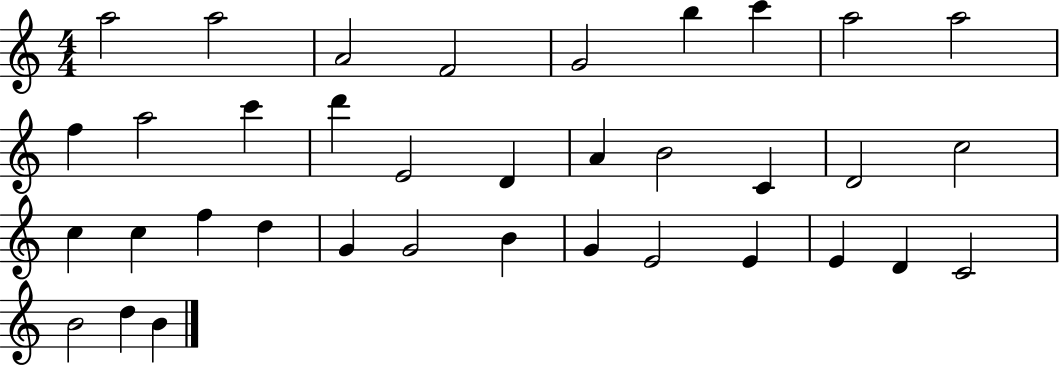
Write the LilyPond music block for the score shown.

{
  \clef treble
  \numericTimeSignature
  \time 4/4
  \key c \major
  a''2 a''2 | a'2 f'2 | g'2 b''4 c'''4 | a''2 a''2 | \break f''4 a''2 c'''4 | d'''4 e'2 d'4 | a'4 b'2 c'4 | d'2 c''2 | \break c''4 c''4 f''4 d''4 | g'4 g'2 b'4 | g'4 e'2 e'4 | e'4 d'4 c'2 | \break b'2 d''4 b'4 | \bar "|."
}